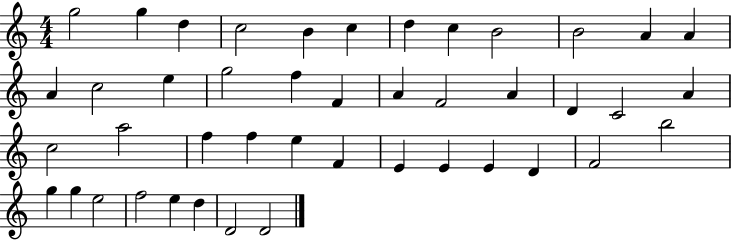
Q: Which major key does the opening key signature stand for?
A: C major